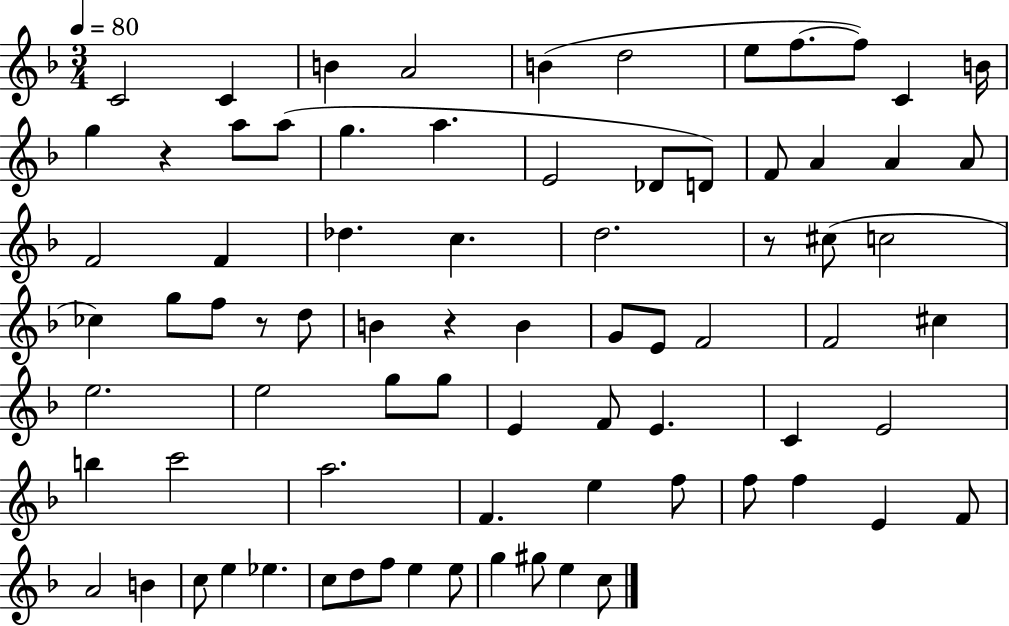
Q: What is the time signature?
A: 3/4